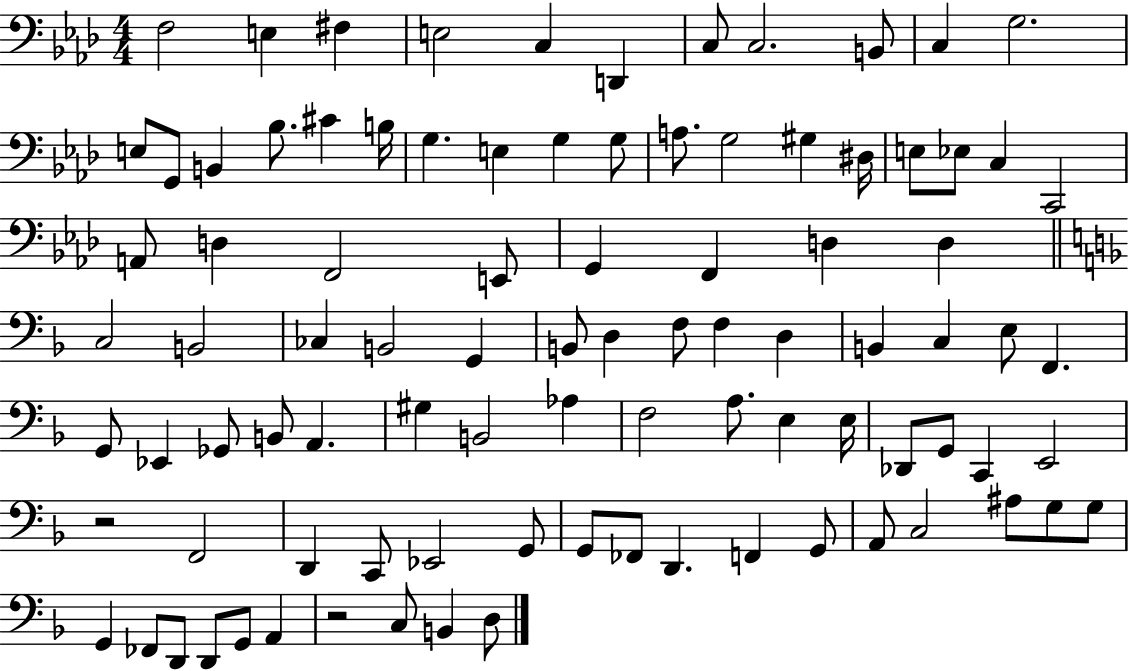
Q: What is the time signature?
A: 4/4